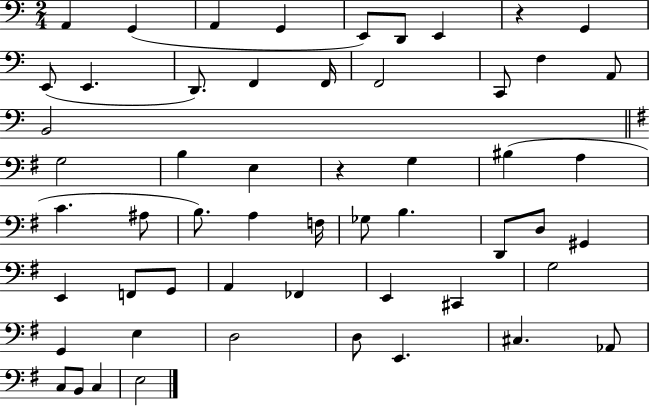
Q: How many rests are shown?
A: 2